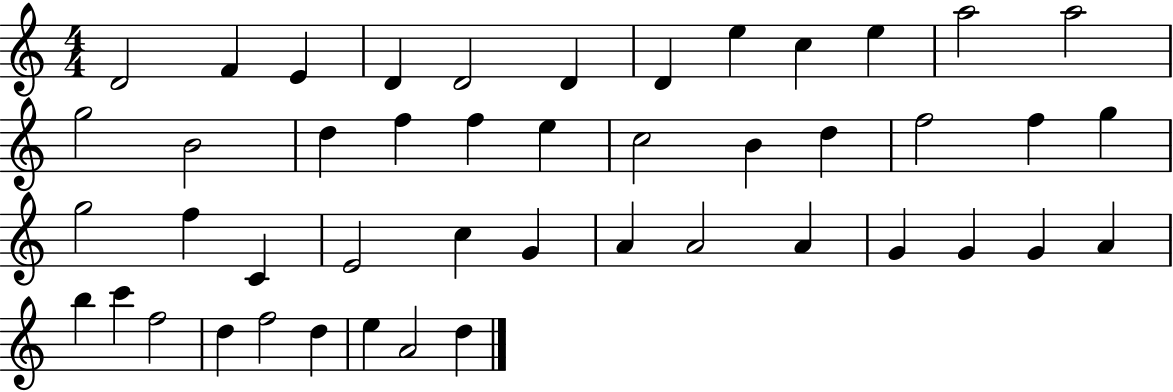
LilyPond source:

{
  \clef treble
  \numericTimeSignature
  \time 4/4
  \key c \major
  d'2 f'4 e'4 | d'4 d'2 d'4 | d'4 e''4 c''4 e''4 | a''2 a''2 | \break g''2 b'2 | d''4 f''4 f''4 e''4 | c''2 b'4 d''4 | f''2 f''4 g''4 | \break g''2 f''4 c'4 | e'2 c''4 g'4 | a'4 a'2 a'4 | g'4 g'4 g'4 a'4 | \break b''4 c'''4 f''2 | d''4 f''2 d''4 | e''4 a'2 d''4 | \bar "|."
}